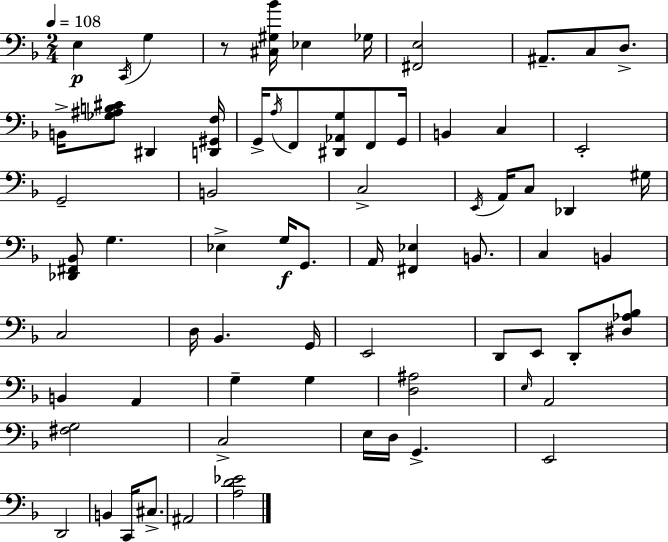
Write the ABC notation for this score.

X:1
T:
M:2/4
L:1/8
Q:1/4=108
K:F clef=bass
!p!E,2 {/C,,/2} G,2 | z [^C,^G,B]/2 _E,2 _G,/2 | [^F,,E,]4 | !tenuto!^A,,3/2 C, !accent!D,3/2 |
!accent!=B,,/2 [_G,^A,=B,^C] ^D,,2 [=D,,^G,,F,]/2 | !accent!G,,/2 {/A,/2} F,, [^D,,_A,,G,] F,, G,,/2 | =B,,2 C,2 | .E,,4 |
!tenuto!G,,4 | =B,,4 | !accent!C,4 | {/E,,/2} A,,/2 C, _D,,2 ^G,/2 |
[_D,,^F,,B,,] G,3 | !accent!_E,2 !f!G,/2 G,,3/2 | A,,/2 [^F,,_E,]2 =B,,3/2 | C,2 =B,,2 |
C,4 | D,/2 B,,3 G,,/2 | E,,4 | D,, E,, .D,, [^D,_A,B,] |
=B,,2 A,,2 | !tenuto!G,2 G,2 | [D,^A,]4 | {E,/2} A,,4 |
[^F,G,]4 | !accent!C,4 | E,/2 D,/2 !accent!G,,3 | E,,4 |
D,,4 | =B,,2 C,,/2 !accent!^C,3/2 | ^A,,4 | [A,D_E]4 |]